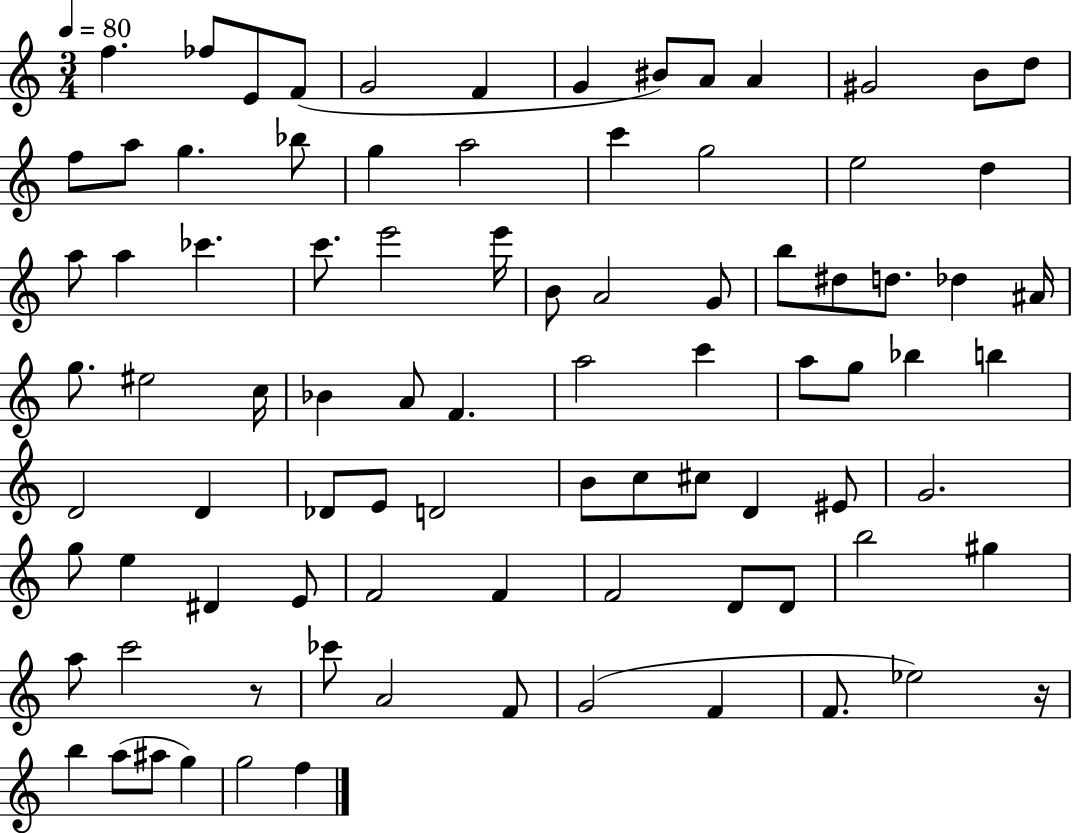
F5/q. Fb5/e E4/e F4/e G4/h F4/q G4/q B#4/e A4/e A4/q G#4/h B4/e D5/e F5/e A5/e G5/q. Bb5/e G5/q A5/h C6/q G5/h E5/h D5/q A5/e A5/q Cb6/q. C6/e. E6/h E6/s B4/e A4/h G4/e B5/e D#5/e D5/e. Db5/q A#4/s G5/e. E#5/h C5/s Bb4/q A4/e F4/q. A5/h C6/q A5/e G5/e Bb5/q B5/q D4/h D4/q Db4/e E4/e D4/h B4/e C5/e C#5/e D4/q E#4/e G4/h. G5/e E5/q D#4/q E4/e F4/h F4/q F4/h D4/e D4/e B5/h G#5/q A5/e C6/h R/e Cb6/e A4/h F4/e G4/h F4/q F4/e. Eb5/h R/s B5/q A5/e A#5/e G5/q G5/h F5/q